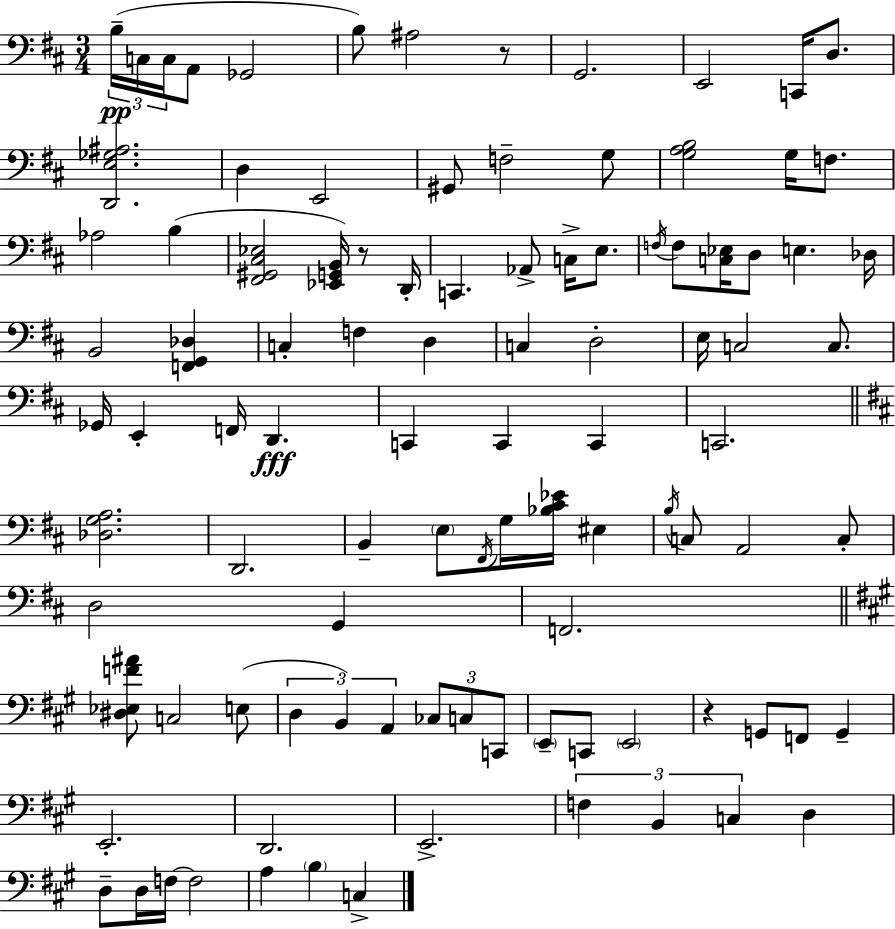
{
  \clef bass
  \numericTimeSignature
  \time 3/4
  \key d \major
  \tuplet 3/2 { b16--(\pp c16 c16 } a,8 ges,2 | b8) ais2 r8 | g,2. | e,2 c,16 d8. | \break <d, e ges ais>2. | d4 e,2 | gis,8 f2-- g8 | <g a b>2 g16 f8. | \break aes2 b4( | <fis, gis, cis ees>2 <ees, g, b,>16) r8 d,16-. | c,4. aes,8-> c16-> e8. | \acciaccatura { f16 } f8 <c ees>16 d8 e4. des16 | \break b,2 <f, g, des>4 | c4-. f4 d4 | c4 d2-. | e16 c2 c8. | \break ges,16 e,4-. f,16 d,4.\fff | c,4 c,4 c,4 | c,2. | \bar "||" \break \key b \minor <des g a>2. | d,2. | b,4-- \parenthesize e8 \acciaccatura { fis,16 } g16 <bes cis' ees'>16 eis4 | \acciaccatura { b16 } c8 a,2 c8-. | \break d2 g,4 | f,2. | \bar "||" \break \key a \major <dis ees f' ais'>8 c2 e8( | \tuplet 3/2 { d4 b,4) a,4 } \tuplet 3/2 { ces8 c8 c,8 } | \parenthesize e,8-- c,8 \parenthesize e,2 | r4 g,8 f,8 g,4-- | \break e,2.-. | d,2. | e,2.-> | \tuplet 3/2 { f4 b,4 c4 } d4 | \break d8-- d16 f16~ f2 | a4 \parenthesize b4 c4-> | \bar "|."
}